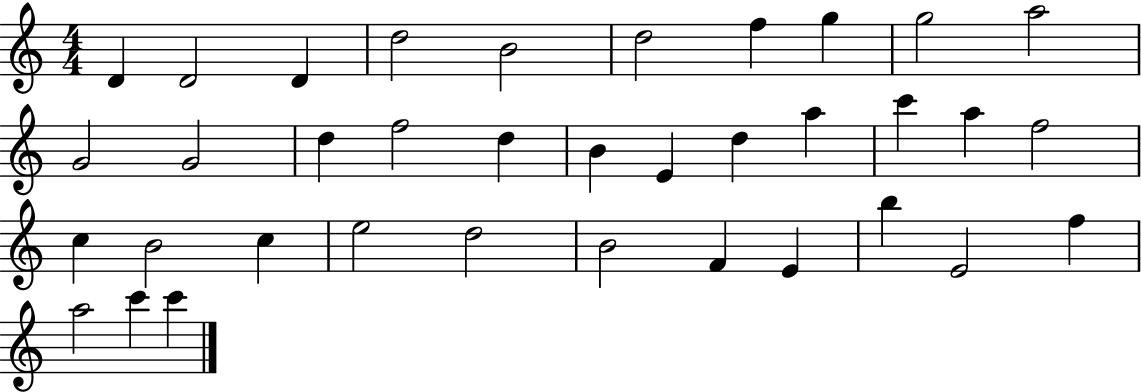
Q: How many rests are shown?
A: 0